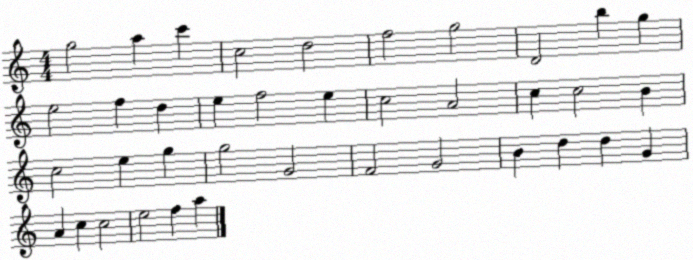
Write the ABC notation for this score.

X:1
T:
M:4/4
L:1/8
K:C
g4 a2 c'2 | c4 d4 | f4 g4 | D4 b2 g2 |
e4 f2 d2 | e2 f4 e2 | c4 A4 | c2 c4 B2 |
c4 e2 g2 | g4 G4 | F4 G4 | B2 d2 d2 G2 |
A2 c2 c4 | e4 f2 a2 |]